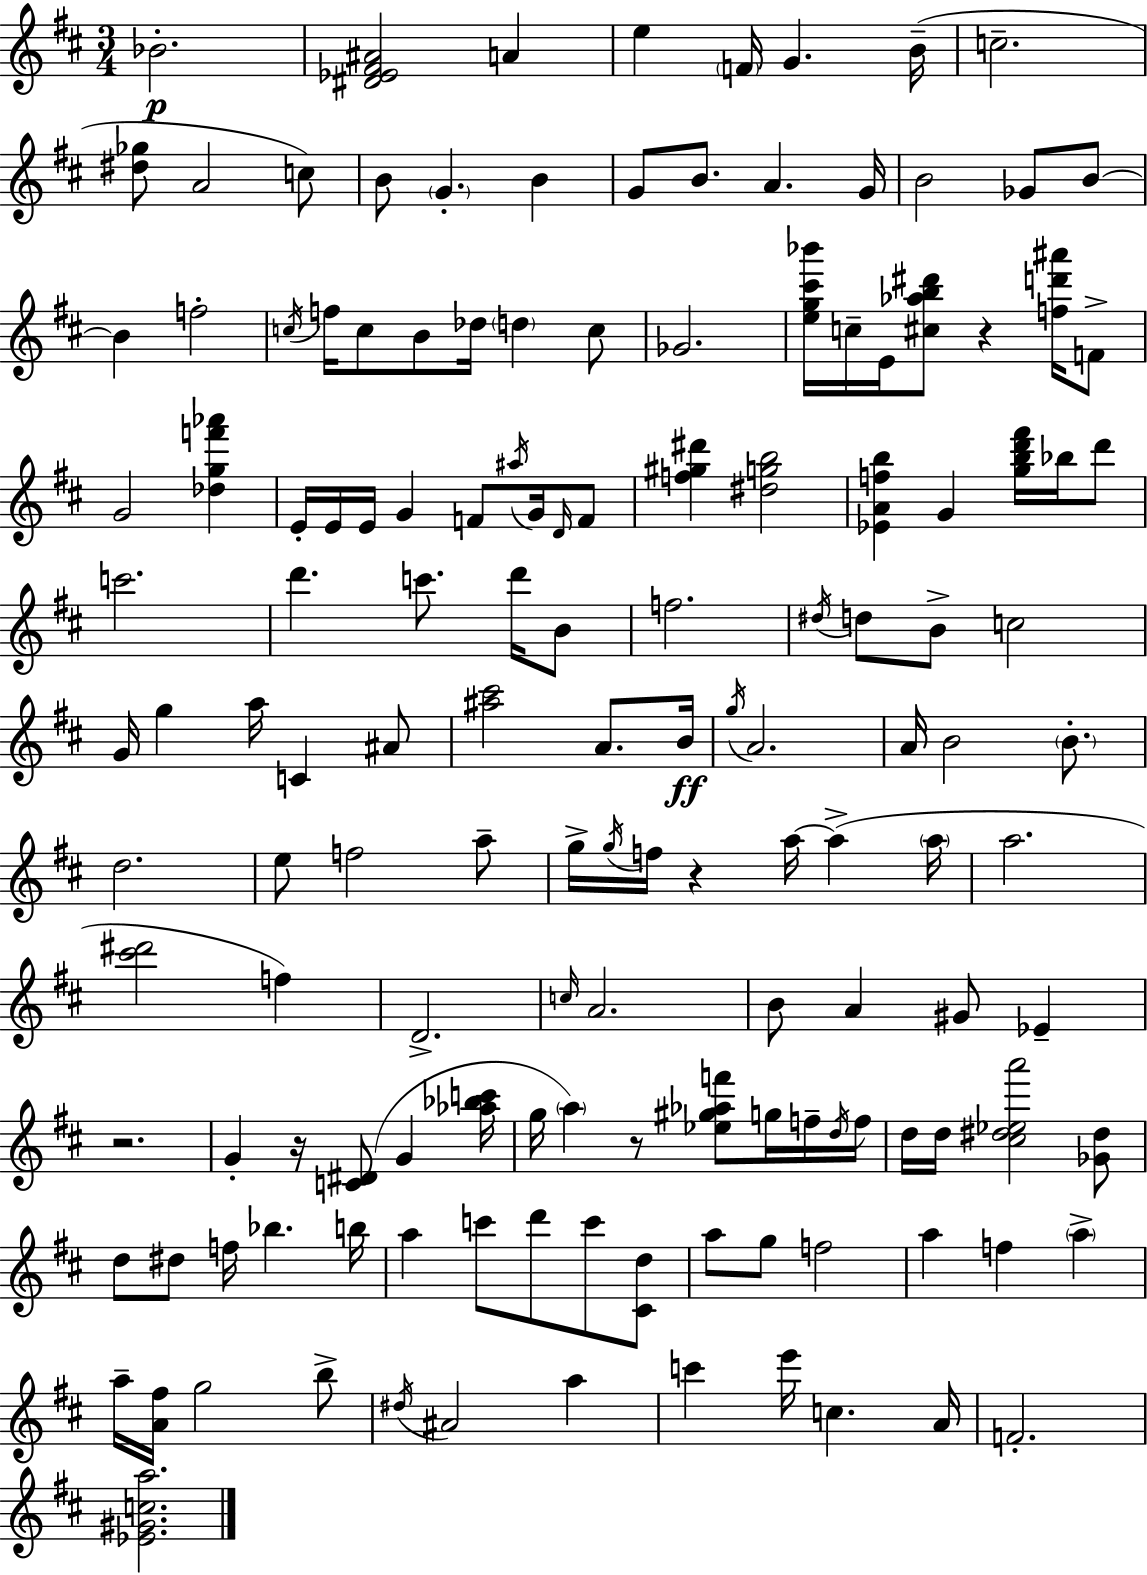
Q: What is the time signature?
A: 3/4